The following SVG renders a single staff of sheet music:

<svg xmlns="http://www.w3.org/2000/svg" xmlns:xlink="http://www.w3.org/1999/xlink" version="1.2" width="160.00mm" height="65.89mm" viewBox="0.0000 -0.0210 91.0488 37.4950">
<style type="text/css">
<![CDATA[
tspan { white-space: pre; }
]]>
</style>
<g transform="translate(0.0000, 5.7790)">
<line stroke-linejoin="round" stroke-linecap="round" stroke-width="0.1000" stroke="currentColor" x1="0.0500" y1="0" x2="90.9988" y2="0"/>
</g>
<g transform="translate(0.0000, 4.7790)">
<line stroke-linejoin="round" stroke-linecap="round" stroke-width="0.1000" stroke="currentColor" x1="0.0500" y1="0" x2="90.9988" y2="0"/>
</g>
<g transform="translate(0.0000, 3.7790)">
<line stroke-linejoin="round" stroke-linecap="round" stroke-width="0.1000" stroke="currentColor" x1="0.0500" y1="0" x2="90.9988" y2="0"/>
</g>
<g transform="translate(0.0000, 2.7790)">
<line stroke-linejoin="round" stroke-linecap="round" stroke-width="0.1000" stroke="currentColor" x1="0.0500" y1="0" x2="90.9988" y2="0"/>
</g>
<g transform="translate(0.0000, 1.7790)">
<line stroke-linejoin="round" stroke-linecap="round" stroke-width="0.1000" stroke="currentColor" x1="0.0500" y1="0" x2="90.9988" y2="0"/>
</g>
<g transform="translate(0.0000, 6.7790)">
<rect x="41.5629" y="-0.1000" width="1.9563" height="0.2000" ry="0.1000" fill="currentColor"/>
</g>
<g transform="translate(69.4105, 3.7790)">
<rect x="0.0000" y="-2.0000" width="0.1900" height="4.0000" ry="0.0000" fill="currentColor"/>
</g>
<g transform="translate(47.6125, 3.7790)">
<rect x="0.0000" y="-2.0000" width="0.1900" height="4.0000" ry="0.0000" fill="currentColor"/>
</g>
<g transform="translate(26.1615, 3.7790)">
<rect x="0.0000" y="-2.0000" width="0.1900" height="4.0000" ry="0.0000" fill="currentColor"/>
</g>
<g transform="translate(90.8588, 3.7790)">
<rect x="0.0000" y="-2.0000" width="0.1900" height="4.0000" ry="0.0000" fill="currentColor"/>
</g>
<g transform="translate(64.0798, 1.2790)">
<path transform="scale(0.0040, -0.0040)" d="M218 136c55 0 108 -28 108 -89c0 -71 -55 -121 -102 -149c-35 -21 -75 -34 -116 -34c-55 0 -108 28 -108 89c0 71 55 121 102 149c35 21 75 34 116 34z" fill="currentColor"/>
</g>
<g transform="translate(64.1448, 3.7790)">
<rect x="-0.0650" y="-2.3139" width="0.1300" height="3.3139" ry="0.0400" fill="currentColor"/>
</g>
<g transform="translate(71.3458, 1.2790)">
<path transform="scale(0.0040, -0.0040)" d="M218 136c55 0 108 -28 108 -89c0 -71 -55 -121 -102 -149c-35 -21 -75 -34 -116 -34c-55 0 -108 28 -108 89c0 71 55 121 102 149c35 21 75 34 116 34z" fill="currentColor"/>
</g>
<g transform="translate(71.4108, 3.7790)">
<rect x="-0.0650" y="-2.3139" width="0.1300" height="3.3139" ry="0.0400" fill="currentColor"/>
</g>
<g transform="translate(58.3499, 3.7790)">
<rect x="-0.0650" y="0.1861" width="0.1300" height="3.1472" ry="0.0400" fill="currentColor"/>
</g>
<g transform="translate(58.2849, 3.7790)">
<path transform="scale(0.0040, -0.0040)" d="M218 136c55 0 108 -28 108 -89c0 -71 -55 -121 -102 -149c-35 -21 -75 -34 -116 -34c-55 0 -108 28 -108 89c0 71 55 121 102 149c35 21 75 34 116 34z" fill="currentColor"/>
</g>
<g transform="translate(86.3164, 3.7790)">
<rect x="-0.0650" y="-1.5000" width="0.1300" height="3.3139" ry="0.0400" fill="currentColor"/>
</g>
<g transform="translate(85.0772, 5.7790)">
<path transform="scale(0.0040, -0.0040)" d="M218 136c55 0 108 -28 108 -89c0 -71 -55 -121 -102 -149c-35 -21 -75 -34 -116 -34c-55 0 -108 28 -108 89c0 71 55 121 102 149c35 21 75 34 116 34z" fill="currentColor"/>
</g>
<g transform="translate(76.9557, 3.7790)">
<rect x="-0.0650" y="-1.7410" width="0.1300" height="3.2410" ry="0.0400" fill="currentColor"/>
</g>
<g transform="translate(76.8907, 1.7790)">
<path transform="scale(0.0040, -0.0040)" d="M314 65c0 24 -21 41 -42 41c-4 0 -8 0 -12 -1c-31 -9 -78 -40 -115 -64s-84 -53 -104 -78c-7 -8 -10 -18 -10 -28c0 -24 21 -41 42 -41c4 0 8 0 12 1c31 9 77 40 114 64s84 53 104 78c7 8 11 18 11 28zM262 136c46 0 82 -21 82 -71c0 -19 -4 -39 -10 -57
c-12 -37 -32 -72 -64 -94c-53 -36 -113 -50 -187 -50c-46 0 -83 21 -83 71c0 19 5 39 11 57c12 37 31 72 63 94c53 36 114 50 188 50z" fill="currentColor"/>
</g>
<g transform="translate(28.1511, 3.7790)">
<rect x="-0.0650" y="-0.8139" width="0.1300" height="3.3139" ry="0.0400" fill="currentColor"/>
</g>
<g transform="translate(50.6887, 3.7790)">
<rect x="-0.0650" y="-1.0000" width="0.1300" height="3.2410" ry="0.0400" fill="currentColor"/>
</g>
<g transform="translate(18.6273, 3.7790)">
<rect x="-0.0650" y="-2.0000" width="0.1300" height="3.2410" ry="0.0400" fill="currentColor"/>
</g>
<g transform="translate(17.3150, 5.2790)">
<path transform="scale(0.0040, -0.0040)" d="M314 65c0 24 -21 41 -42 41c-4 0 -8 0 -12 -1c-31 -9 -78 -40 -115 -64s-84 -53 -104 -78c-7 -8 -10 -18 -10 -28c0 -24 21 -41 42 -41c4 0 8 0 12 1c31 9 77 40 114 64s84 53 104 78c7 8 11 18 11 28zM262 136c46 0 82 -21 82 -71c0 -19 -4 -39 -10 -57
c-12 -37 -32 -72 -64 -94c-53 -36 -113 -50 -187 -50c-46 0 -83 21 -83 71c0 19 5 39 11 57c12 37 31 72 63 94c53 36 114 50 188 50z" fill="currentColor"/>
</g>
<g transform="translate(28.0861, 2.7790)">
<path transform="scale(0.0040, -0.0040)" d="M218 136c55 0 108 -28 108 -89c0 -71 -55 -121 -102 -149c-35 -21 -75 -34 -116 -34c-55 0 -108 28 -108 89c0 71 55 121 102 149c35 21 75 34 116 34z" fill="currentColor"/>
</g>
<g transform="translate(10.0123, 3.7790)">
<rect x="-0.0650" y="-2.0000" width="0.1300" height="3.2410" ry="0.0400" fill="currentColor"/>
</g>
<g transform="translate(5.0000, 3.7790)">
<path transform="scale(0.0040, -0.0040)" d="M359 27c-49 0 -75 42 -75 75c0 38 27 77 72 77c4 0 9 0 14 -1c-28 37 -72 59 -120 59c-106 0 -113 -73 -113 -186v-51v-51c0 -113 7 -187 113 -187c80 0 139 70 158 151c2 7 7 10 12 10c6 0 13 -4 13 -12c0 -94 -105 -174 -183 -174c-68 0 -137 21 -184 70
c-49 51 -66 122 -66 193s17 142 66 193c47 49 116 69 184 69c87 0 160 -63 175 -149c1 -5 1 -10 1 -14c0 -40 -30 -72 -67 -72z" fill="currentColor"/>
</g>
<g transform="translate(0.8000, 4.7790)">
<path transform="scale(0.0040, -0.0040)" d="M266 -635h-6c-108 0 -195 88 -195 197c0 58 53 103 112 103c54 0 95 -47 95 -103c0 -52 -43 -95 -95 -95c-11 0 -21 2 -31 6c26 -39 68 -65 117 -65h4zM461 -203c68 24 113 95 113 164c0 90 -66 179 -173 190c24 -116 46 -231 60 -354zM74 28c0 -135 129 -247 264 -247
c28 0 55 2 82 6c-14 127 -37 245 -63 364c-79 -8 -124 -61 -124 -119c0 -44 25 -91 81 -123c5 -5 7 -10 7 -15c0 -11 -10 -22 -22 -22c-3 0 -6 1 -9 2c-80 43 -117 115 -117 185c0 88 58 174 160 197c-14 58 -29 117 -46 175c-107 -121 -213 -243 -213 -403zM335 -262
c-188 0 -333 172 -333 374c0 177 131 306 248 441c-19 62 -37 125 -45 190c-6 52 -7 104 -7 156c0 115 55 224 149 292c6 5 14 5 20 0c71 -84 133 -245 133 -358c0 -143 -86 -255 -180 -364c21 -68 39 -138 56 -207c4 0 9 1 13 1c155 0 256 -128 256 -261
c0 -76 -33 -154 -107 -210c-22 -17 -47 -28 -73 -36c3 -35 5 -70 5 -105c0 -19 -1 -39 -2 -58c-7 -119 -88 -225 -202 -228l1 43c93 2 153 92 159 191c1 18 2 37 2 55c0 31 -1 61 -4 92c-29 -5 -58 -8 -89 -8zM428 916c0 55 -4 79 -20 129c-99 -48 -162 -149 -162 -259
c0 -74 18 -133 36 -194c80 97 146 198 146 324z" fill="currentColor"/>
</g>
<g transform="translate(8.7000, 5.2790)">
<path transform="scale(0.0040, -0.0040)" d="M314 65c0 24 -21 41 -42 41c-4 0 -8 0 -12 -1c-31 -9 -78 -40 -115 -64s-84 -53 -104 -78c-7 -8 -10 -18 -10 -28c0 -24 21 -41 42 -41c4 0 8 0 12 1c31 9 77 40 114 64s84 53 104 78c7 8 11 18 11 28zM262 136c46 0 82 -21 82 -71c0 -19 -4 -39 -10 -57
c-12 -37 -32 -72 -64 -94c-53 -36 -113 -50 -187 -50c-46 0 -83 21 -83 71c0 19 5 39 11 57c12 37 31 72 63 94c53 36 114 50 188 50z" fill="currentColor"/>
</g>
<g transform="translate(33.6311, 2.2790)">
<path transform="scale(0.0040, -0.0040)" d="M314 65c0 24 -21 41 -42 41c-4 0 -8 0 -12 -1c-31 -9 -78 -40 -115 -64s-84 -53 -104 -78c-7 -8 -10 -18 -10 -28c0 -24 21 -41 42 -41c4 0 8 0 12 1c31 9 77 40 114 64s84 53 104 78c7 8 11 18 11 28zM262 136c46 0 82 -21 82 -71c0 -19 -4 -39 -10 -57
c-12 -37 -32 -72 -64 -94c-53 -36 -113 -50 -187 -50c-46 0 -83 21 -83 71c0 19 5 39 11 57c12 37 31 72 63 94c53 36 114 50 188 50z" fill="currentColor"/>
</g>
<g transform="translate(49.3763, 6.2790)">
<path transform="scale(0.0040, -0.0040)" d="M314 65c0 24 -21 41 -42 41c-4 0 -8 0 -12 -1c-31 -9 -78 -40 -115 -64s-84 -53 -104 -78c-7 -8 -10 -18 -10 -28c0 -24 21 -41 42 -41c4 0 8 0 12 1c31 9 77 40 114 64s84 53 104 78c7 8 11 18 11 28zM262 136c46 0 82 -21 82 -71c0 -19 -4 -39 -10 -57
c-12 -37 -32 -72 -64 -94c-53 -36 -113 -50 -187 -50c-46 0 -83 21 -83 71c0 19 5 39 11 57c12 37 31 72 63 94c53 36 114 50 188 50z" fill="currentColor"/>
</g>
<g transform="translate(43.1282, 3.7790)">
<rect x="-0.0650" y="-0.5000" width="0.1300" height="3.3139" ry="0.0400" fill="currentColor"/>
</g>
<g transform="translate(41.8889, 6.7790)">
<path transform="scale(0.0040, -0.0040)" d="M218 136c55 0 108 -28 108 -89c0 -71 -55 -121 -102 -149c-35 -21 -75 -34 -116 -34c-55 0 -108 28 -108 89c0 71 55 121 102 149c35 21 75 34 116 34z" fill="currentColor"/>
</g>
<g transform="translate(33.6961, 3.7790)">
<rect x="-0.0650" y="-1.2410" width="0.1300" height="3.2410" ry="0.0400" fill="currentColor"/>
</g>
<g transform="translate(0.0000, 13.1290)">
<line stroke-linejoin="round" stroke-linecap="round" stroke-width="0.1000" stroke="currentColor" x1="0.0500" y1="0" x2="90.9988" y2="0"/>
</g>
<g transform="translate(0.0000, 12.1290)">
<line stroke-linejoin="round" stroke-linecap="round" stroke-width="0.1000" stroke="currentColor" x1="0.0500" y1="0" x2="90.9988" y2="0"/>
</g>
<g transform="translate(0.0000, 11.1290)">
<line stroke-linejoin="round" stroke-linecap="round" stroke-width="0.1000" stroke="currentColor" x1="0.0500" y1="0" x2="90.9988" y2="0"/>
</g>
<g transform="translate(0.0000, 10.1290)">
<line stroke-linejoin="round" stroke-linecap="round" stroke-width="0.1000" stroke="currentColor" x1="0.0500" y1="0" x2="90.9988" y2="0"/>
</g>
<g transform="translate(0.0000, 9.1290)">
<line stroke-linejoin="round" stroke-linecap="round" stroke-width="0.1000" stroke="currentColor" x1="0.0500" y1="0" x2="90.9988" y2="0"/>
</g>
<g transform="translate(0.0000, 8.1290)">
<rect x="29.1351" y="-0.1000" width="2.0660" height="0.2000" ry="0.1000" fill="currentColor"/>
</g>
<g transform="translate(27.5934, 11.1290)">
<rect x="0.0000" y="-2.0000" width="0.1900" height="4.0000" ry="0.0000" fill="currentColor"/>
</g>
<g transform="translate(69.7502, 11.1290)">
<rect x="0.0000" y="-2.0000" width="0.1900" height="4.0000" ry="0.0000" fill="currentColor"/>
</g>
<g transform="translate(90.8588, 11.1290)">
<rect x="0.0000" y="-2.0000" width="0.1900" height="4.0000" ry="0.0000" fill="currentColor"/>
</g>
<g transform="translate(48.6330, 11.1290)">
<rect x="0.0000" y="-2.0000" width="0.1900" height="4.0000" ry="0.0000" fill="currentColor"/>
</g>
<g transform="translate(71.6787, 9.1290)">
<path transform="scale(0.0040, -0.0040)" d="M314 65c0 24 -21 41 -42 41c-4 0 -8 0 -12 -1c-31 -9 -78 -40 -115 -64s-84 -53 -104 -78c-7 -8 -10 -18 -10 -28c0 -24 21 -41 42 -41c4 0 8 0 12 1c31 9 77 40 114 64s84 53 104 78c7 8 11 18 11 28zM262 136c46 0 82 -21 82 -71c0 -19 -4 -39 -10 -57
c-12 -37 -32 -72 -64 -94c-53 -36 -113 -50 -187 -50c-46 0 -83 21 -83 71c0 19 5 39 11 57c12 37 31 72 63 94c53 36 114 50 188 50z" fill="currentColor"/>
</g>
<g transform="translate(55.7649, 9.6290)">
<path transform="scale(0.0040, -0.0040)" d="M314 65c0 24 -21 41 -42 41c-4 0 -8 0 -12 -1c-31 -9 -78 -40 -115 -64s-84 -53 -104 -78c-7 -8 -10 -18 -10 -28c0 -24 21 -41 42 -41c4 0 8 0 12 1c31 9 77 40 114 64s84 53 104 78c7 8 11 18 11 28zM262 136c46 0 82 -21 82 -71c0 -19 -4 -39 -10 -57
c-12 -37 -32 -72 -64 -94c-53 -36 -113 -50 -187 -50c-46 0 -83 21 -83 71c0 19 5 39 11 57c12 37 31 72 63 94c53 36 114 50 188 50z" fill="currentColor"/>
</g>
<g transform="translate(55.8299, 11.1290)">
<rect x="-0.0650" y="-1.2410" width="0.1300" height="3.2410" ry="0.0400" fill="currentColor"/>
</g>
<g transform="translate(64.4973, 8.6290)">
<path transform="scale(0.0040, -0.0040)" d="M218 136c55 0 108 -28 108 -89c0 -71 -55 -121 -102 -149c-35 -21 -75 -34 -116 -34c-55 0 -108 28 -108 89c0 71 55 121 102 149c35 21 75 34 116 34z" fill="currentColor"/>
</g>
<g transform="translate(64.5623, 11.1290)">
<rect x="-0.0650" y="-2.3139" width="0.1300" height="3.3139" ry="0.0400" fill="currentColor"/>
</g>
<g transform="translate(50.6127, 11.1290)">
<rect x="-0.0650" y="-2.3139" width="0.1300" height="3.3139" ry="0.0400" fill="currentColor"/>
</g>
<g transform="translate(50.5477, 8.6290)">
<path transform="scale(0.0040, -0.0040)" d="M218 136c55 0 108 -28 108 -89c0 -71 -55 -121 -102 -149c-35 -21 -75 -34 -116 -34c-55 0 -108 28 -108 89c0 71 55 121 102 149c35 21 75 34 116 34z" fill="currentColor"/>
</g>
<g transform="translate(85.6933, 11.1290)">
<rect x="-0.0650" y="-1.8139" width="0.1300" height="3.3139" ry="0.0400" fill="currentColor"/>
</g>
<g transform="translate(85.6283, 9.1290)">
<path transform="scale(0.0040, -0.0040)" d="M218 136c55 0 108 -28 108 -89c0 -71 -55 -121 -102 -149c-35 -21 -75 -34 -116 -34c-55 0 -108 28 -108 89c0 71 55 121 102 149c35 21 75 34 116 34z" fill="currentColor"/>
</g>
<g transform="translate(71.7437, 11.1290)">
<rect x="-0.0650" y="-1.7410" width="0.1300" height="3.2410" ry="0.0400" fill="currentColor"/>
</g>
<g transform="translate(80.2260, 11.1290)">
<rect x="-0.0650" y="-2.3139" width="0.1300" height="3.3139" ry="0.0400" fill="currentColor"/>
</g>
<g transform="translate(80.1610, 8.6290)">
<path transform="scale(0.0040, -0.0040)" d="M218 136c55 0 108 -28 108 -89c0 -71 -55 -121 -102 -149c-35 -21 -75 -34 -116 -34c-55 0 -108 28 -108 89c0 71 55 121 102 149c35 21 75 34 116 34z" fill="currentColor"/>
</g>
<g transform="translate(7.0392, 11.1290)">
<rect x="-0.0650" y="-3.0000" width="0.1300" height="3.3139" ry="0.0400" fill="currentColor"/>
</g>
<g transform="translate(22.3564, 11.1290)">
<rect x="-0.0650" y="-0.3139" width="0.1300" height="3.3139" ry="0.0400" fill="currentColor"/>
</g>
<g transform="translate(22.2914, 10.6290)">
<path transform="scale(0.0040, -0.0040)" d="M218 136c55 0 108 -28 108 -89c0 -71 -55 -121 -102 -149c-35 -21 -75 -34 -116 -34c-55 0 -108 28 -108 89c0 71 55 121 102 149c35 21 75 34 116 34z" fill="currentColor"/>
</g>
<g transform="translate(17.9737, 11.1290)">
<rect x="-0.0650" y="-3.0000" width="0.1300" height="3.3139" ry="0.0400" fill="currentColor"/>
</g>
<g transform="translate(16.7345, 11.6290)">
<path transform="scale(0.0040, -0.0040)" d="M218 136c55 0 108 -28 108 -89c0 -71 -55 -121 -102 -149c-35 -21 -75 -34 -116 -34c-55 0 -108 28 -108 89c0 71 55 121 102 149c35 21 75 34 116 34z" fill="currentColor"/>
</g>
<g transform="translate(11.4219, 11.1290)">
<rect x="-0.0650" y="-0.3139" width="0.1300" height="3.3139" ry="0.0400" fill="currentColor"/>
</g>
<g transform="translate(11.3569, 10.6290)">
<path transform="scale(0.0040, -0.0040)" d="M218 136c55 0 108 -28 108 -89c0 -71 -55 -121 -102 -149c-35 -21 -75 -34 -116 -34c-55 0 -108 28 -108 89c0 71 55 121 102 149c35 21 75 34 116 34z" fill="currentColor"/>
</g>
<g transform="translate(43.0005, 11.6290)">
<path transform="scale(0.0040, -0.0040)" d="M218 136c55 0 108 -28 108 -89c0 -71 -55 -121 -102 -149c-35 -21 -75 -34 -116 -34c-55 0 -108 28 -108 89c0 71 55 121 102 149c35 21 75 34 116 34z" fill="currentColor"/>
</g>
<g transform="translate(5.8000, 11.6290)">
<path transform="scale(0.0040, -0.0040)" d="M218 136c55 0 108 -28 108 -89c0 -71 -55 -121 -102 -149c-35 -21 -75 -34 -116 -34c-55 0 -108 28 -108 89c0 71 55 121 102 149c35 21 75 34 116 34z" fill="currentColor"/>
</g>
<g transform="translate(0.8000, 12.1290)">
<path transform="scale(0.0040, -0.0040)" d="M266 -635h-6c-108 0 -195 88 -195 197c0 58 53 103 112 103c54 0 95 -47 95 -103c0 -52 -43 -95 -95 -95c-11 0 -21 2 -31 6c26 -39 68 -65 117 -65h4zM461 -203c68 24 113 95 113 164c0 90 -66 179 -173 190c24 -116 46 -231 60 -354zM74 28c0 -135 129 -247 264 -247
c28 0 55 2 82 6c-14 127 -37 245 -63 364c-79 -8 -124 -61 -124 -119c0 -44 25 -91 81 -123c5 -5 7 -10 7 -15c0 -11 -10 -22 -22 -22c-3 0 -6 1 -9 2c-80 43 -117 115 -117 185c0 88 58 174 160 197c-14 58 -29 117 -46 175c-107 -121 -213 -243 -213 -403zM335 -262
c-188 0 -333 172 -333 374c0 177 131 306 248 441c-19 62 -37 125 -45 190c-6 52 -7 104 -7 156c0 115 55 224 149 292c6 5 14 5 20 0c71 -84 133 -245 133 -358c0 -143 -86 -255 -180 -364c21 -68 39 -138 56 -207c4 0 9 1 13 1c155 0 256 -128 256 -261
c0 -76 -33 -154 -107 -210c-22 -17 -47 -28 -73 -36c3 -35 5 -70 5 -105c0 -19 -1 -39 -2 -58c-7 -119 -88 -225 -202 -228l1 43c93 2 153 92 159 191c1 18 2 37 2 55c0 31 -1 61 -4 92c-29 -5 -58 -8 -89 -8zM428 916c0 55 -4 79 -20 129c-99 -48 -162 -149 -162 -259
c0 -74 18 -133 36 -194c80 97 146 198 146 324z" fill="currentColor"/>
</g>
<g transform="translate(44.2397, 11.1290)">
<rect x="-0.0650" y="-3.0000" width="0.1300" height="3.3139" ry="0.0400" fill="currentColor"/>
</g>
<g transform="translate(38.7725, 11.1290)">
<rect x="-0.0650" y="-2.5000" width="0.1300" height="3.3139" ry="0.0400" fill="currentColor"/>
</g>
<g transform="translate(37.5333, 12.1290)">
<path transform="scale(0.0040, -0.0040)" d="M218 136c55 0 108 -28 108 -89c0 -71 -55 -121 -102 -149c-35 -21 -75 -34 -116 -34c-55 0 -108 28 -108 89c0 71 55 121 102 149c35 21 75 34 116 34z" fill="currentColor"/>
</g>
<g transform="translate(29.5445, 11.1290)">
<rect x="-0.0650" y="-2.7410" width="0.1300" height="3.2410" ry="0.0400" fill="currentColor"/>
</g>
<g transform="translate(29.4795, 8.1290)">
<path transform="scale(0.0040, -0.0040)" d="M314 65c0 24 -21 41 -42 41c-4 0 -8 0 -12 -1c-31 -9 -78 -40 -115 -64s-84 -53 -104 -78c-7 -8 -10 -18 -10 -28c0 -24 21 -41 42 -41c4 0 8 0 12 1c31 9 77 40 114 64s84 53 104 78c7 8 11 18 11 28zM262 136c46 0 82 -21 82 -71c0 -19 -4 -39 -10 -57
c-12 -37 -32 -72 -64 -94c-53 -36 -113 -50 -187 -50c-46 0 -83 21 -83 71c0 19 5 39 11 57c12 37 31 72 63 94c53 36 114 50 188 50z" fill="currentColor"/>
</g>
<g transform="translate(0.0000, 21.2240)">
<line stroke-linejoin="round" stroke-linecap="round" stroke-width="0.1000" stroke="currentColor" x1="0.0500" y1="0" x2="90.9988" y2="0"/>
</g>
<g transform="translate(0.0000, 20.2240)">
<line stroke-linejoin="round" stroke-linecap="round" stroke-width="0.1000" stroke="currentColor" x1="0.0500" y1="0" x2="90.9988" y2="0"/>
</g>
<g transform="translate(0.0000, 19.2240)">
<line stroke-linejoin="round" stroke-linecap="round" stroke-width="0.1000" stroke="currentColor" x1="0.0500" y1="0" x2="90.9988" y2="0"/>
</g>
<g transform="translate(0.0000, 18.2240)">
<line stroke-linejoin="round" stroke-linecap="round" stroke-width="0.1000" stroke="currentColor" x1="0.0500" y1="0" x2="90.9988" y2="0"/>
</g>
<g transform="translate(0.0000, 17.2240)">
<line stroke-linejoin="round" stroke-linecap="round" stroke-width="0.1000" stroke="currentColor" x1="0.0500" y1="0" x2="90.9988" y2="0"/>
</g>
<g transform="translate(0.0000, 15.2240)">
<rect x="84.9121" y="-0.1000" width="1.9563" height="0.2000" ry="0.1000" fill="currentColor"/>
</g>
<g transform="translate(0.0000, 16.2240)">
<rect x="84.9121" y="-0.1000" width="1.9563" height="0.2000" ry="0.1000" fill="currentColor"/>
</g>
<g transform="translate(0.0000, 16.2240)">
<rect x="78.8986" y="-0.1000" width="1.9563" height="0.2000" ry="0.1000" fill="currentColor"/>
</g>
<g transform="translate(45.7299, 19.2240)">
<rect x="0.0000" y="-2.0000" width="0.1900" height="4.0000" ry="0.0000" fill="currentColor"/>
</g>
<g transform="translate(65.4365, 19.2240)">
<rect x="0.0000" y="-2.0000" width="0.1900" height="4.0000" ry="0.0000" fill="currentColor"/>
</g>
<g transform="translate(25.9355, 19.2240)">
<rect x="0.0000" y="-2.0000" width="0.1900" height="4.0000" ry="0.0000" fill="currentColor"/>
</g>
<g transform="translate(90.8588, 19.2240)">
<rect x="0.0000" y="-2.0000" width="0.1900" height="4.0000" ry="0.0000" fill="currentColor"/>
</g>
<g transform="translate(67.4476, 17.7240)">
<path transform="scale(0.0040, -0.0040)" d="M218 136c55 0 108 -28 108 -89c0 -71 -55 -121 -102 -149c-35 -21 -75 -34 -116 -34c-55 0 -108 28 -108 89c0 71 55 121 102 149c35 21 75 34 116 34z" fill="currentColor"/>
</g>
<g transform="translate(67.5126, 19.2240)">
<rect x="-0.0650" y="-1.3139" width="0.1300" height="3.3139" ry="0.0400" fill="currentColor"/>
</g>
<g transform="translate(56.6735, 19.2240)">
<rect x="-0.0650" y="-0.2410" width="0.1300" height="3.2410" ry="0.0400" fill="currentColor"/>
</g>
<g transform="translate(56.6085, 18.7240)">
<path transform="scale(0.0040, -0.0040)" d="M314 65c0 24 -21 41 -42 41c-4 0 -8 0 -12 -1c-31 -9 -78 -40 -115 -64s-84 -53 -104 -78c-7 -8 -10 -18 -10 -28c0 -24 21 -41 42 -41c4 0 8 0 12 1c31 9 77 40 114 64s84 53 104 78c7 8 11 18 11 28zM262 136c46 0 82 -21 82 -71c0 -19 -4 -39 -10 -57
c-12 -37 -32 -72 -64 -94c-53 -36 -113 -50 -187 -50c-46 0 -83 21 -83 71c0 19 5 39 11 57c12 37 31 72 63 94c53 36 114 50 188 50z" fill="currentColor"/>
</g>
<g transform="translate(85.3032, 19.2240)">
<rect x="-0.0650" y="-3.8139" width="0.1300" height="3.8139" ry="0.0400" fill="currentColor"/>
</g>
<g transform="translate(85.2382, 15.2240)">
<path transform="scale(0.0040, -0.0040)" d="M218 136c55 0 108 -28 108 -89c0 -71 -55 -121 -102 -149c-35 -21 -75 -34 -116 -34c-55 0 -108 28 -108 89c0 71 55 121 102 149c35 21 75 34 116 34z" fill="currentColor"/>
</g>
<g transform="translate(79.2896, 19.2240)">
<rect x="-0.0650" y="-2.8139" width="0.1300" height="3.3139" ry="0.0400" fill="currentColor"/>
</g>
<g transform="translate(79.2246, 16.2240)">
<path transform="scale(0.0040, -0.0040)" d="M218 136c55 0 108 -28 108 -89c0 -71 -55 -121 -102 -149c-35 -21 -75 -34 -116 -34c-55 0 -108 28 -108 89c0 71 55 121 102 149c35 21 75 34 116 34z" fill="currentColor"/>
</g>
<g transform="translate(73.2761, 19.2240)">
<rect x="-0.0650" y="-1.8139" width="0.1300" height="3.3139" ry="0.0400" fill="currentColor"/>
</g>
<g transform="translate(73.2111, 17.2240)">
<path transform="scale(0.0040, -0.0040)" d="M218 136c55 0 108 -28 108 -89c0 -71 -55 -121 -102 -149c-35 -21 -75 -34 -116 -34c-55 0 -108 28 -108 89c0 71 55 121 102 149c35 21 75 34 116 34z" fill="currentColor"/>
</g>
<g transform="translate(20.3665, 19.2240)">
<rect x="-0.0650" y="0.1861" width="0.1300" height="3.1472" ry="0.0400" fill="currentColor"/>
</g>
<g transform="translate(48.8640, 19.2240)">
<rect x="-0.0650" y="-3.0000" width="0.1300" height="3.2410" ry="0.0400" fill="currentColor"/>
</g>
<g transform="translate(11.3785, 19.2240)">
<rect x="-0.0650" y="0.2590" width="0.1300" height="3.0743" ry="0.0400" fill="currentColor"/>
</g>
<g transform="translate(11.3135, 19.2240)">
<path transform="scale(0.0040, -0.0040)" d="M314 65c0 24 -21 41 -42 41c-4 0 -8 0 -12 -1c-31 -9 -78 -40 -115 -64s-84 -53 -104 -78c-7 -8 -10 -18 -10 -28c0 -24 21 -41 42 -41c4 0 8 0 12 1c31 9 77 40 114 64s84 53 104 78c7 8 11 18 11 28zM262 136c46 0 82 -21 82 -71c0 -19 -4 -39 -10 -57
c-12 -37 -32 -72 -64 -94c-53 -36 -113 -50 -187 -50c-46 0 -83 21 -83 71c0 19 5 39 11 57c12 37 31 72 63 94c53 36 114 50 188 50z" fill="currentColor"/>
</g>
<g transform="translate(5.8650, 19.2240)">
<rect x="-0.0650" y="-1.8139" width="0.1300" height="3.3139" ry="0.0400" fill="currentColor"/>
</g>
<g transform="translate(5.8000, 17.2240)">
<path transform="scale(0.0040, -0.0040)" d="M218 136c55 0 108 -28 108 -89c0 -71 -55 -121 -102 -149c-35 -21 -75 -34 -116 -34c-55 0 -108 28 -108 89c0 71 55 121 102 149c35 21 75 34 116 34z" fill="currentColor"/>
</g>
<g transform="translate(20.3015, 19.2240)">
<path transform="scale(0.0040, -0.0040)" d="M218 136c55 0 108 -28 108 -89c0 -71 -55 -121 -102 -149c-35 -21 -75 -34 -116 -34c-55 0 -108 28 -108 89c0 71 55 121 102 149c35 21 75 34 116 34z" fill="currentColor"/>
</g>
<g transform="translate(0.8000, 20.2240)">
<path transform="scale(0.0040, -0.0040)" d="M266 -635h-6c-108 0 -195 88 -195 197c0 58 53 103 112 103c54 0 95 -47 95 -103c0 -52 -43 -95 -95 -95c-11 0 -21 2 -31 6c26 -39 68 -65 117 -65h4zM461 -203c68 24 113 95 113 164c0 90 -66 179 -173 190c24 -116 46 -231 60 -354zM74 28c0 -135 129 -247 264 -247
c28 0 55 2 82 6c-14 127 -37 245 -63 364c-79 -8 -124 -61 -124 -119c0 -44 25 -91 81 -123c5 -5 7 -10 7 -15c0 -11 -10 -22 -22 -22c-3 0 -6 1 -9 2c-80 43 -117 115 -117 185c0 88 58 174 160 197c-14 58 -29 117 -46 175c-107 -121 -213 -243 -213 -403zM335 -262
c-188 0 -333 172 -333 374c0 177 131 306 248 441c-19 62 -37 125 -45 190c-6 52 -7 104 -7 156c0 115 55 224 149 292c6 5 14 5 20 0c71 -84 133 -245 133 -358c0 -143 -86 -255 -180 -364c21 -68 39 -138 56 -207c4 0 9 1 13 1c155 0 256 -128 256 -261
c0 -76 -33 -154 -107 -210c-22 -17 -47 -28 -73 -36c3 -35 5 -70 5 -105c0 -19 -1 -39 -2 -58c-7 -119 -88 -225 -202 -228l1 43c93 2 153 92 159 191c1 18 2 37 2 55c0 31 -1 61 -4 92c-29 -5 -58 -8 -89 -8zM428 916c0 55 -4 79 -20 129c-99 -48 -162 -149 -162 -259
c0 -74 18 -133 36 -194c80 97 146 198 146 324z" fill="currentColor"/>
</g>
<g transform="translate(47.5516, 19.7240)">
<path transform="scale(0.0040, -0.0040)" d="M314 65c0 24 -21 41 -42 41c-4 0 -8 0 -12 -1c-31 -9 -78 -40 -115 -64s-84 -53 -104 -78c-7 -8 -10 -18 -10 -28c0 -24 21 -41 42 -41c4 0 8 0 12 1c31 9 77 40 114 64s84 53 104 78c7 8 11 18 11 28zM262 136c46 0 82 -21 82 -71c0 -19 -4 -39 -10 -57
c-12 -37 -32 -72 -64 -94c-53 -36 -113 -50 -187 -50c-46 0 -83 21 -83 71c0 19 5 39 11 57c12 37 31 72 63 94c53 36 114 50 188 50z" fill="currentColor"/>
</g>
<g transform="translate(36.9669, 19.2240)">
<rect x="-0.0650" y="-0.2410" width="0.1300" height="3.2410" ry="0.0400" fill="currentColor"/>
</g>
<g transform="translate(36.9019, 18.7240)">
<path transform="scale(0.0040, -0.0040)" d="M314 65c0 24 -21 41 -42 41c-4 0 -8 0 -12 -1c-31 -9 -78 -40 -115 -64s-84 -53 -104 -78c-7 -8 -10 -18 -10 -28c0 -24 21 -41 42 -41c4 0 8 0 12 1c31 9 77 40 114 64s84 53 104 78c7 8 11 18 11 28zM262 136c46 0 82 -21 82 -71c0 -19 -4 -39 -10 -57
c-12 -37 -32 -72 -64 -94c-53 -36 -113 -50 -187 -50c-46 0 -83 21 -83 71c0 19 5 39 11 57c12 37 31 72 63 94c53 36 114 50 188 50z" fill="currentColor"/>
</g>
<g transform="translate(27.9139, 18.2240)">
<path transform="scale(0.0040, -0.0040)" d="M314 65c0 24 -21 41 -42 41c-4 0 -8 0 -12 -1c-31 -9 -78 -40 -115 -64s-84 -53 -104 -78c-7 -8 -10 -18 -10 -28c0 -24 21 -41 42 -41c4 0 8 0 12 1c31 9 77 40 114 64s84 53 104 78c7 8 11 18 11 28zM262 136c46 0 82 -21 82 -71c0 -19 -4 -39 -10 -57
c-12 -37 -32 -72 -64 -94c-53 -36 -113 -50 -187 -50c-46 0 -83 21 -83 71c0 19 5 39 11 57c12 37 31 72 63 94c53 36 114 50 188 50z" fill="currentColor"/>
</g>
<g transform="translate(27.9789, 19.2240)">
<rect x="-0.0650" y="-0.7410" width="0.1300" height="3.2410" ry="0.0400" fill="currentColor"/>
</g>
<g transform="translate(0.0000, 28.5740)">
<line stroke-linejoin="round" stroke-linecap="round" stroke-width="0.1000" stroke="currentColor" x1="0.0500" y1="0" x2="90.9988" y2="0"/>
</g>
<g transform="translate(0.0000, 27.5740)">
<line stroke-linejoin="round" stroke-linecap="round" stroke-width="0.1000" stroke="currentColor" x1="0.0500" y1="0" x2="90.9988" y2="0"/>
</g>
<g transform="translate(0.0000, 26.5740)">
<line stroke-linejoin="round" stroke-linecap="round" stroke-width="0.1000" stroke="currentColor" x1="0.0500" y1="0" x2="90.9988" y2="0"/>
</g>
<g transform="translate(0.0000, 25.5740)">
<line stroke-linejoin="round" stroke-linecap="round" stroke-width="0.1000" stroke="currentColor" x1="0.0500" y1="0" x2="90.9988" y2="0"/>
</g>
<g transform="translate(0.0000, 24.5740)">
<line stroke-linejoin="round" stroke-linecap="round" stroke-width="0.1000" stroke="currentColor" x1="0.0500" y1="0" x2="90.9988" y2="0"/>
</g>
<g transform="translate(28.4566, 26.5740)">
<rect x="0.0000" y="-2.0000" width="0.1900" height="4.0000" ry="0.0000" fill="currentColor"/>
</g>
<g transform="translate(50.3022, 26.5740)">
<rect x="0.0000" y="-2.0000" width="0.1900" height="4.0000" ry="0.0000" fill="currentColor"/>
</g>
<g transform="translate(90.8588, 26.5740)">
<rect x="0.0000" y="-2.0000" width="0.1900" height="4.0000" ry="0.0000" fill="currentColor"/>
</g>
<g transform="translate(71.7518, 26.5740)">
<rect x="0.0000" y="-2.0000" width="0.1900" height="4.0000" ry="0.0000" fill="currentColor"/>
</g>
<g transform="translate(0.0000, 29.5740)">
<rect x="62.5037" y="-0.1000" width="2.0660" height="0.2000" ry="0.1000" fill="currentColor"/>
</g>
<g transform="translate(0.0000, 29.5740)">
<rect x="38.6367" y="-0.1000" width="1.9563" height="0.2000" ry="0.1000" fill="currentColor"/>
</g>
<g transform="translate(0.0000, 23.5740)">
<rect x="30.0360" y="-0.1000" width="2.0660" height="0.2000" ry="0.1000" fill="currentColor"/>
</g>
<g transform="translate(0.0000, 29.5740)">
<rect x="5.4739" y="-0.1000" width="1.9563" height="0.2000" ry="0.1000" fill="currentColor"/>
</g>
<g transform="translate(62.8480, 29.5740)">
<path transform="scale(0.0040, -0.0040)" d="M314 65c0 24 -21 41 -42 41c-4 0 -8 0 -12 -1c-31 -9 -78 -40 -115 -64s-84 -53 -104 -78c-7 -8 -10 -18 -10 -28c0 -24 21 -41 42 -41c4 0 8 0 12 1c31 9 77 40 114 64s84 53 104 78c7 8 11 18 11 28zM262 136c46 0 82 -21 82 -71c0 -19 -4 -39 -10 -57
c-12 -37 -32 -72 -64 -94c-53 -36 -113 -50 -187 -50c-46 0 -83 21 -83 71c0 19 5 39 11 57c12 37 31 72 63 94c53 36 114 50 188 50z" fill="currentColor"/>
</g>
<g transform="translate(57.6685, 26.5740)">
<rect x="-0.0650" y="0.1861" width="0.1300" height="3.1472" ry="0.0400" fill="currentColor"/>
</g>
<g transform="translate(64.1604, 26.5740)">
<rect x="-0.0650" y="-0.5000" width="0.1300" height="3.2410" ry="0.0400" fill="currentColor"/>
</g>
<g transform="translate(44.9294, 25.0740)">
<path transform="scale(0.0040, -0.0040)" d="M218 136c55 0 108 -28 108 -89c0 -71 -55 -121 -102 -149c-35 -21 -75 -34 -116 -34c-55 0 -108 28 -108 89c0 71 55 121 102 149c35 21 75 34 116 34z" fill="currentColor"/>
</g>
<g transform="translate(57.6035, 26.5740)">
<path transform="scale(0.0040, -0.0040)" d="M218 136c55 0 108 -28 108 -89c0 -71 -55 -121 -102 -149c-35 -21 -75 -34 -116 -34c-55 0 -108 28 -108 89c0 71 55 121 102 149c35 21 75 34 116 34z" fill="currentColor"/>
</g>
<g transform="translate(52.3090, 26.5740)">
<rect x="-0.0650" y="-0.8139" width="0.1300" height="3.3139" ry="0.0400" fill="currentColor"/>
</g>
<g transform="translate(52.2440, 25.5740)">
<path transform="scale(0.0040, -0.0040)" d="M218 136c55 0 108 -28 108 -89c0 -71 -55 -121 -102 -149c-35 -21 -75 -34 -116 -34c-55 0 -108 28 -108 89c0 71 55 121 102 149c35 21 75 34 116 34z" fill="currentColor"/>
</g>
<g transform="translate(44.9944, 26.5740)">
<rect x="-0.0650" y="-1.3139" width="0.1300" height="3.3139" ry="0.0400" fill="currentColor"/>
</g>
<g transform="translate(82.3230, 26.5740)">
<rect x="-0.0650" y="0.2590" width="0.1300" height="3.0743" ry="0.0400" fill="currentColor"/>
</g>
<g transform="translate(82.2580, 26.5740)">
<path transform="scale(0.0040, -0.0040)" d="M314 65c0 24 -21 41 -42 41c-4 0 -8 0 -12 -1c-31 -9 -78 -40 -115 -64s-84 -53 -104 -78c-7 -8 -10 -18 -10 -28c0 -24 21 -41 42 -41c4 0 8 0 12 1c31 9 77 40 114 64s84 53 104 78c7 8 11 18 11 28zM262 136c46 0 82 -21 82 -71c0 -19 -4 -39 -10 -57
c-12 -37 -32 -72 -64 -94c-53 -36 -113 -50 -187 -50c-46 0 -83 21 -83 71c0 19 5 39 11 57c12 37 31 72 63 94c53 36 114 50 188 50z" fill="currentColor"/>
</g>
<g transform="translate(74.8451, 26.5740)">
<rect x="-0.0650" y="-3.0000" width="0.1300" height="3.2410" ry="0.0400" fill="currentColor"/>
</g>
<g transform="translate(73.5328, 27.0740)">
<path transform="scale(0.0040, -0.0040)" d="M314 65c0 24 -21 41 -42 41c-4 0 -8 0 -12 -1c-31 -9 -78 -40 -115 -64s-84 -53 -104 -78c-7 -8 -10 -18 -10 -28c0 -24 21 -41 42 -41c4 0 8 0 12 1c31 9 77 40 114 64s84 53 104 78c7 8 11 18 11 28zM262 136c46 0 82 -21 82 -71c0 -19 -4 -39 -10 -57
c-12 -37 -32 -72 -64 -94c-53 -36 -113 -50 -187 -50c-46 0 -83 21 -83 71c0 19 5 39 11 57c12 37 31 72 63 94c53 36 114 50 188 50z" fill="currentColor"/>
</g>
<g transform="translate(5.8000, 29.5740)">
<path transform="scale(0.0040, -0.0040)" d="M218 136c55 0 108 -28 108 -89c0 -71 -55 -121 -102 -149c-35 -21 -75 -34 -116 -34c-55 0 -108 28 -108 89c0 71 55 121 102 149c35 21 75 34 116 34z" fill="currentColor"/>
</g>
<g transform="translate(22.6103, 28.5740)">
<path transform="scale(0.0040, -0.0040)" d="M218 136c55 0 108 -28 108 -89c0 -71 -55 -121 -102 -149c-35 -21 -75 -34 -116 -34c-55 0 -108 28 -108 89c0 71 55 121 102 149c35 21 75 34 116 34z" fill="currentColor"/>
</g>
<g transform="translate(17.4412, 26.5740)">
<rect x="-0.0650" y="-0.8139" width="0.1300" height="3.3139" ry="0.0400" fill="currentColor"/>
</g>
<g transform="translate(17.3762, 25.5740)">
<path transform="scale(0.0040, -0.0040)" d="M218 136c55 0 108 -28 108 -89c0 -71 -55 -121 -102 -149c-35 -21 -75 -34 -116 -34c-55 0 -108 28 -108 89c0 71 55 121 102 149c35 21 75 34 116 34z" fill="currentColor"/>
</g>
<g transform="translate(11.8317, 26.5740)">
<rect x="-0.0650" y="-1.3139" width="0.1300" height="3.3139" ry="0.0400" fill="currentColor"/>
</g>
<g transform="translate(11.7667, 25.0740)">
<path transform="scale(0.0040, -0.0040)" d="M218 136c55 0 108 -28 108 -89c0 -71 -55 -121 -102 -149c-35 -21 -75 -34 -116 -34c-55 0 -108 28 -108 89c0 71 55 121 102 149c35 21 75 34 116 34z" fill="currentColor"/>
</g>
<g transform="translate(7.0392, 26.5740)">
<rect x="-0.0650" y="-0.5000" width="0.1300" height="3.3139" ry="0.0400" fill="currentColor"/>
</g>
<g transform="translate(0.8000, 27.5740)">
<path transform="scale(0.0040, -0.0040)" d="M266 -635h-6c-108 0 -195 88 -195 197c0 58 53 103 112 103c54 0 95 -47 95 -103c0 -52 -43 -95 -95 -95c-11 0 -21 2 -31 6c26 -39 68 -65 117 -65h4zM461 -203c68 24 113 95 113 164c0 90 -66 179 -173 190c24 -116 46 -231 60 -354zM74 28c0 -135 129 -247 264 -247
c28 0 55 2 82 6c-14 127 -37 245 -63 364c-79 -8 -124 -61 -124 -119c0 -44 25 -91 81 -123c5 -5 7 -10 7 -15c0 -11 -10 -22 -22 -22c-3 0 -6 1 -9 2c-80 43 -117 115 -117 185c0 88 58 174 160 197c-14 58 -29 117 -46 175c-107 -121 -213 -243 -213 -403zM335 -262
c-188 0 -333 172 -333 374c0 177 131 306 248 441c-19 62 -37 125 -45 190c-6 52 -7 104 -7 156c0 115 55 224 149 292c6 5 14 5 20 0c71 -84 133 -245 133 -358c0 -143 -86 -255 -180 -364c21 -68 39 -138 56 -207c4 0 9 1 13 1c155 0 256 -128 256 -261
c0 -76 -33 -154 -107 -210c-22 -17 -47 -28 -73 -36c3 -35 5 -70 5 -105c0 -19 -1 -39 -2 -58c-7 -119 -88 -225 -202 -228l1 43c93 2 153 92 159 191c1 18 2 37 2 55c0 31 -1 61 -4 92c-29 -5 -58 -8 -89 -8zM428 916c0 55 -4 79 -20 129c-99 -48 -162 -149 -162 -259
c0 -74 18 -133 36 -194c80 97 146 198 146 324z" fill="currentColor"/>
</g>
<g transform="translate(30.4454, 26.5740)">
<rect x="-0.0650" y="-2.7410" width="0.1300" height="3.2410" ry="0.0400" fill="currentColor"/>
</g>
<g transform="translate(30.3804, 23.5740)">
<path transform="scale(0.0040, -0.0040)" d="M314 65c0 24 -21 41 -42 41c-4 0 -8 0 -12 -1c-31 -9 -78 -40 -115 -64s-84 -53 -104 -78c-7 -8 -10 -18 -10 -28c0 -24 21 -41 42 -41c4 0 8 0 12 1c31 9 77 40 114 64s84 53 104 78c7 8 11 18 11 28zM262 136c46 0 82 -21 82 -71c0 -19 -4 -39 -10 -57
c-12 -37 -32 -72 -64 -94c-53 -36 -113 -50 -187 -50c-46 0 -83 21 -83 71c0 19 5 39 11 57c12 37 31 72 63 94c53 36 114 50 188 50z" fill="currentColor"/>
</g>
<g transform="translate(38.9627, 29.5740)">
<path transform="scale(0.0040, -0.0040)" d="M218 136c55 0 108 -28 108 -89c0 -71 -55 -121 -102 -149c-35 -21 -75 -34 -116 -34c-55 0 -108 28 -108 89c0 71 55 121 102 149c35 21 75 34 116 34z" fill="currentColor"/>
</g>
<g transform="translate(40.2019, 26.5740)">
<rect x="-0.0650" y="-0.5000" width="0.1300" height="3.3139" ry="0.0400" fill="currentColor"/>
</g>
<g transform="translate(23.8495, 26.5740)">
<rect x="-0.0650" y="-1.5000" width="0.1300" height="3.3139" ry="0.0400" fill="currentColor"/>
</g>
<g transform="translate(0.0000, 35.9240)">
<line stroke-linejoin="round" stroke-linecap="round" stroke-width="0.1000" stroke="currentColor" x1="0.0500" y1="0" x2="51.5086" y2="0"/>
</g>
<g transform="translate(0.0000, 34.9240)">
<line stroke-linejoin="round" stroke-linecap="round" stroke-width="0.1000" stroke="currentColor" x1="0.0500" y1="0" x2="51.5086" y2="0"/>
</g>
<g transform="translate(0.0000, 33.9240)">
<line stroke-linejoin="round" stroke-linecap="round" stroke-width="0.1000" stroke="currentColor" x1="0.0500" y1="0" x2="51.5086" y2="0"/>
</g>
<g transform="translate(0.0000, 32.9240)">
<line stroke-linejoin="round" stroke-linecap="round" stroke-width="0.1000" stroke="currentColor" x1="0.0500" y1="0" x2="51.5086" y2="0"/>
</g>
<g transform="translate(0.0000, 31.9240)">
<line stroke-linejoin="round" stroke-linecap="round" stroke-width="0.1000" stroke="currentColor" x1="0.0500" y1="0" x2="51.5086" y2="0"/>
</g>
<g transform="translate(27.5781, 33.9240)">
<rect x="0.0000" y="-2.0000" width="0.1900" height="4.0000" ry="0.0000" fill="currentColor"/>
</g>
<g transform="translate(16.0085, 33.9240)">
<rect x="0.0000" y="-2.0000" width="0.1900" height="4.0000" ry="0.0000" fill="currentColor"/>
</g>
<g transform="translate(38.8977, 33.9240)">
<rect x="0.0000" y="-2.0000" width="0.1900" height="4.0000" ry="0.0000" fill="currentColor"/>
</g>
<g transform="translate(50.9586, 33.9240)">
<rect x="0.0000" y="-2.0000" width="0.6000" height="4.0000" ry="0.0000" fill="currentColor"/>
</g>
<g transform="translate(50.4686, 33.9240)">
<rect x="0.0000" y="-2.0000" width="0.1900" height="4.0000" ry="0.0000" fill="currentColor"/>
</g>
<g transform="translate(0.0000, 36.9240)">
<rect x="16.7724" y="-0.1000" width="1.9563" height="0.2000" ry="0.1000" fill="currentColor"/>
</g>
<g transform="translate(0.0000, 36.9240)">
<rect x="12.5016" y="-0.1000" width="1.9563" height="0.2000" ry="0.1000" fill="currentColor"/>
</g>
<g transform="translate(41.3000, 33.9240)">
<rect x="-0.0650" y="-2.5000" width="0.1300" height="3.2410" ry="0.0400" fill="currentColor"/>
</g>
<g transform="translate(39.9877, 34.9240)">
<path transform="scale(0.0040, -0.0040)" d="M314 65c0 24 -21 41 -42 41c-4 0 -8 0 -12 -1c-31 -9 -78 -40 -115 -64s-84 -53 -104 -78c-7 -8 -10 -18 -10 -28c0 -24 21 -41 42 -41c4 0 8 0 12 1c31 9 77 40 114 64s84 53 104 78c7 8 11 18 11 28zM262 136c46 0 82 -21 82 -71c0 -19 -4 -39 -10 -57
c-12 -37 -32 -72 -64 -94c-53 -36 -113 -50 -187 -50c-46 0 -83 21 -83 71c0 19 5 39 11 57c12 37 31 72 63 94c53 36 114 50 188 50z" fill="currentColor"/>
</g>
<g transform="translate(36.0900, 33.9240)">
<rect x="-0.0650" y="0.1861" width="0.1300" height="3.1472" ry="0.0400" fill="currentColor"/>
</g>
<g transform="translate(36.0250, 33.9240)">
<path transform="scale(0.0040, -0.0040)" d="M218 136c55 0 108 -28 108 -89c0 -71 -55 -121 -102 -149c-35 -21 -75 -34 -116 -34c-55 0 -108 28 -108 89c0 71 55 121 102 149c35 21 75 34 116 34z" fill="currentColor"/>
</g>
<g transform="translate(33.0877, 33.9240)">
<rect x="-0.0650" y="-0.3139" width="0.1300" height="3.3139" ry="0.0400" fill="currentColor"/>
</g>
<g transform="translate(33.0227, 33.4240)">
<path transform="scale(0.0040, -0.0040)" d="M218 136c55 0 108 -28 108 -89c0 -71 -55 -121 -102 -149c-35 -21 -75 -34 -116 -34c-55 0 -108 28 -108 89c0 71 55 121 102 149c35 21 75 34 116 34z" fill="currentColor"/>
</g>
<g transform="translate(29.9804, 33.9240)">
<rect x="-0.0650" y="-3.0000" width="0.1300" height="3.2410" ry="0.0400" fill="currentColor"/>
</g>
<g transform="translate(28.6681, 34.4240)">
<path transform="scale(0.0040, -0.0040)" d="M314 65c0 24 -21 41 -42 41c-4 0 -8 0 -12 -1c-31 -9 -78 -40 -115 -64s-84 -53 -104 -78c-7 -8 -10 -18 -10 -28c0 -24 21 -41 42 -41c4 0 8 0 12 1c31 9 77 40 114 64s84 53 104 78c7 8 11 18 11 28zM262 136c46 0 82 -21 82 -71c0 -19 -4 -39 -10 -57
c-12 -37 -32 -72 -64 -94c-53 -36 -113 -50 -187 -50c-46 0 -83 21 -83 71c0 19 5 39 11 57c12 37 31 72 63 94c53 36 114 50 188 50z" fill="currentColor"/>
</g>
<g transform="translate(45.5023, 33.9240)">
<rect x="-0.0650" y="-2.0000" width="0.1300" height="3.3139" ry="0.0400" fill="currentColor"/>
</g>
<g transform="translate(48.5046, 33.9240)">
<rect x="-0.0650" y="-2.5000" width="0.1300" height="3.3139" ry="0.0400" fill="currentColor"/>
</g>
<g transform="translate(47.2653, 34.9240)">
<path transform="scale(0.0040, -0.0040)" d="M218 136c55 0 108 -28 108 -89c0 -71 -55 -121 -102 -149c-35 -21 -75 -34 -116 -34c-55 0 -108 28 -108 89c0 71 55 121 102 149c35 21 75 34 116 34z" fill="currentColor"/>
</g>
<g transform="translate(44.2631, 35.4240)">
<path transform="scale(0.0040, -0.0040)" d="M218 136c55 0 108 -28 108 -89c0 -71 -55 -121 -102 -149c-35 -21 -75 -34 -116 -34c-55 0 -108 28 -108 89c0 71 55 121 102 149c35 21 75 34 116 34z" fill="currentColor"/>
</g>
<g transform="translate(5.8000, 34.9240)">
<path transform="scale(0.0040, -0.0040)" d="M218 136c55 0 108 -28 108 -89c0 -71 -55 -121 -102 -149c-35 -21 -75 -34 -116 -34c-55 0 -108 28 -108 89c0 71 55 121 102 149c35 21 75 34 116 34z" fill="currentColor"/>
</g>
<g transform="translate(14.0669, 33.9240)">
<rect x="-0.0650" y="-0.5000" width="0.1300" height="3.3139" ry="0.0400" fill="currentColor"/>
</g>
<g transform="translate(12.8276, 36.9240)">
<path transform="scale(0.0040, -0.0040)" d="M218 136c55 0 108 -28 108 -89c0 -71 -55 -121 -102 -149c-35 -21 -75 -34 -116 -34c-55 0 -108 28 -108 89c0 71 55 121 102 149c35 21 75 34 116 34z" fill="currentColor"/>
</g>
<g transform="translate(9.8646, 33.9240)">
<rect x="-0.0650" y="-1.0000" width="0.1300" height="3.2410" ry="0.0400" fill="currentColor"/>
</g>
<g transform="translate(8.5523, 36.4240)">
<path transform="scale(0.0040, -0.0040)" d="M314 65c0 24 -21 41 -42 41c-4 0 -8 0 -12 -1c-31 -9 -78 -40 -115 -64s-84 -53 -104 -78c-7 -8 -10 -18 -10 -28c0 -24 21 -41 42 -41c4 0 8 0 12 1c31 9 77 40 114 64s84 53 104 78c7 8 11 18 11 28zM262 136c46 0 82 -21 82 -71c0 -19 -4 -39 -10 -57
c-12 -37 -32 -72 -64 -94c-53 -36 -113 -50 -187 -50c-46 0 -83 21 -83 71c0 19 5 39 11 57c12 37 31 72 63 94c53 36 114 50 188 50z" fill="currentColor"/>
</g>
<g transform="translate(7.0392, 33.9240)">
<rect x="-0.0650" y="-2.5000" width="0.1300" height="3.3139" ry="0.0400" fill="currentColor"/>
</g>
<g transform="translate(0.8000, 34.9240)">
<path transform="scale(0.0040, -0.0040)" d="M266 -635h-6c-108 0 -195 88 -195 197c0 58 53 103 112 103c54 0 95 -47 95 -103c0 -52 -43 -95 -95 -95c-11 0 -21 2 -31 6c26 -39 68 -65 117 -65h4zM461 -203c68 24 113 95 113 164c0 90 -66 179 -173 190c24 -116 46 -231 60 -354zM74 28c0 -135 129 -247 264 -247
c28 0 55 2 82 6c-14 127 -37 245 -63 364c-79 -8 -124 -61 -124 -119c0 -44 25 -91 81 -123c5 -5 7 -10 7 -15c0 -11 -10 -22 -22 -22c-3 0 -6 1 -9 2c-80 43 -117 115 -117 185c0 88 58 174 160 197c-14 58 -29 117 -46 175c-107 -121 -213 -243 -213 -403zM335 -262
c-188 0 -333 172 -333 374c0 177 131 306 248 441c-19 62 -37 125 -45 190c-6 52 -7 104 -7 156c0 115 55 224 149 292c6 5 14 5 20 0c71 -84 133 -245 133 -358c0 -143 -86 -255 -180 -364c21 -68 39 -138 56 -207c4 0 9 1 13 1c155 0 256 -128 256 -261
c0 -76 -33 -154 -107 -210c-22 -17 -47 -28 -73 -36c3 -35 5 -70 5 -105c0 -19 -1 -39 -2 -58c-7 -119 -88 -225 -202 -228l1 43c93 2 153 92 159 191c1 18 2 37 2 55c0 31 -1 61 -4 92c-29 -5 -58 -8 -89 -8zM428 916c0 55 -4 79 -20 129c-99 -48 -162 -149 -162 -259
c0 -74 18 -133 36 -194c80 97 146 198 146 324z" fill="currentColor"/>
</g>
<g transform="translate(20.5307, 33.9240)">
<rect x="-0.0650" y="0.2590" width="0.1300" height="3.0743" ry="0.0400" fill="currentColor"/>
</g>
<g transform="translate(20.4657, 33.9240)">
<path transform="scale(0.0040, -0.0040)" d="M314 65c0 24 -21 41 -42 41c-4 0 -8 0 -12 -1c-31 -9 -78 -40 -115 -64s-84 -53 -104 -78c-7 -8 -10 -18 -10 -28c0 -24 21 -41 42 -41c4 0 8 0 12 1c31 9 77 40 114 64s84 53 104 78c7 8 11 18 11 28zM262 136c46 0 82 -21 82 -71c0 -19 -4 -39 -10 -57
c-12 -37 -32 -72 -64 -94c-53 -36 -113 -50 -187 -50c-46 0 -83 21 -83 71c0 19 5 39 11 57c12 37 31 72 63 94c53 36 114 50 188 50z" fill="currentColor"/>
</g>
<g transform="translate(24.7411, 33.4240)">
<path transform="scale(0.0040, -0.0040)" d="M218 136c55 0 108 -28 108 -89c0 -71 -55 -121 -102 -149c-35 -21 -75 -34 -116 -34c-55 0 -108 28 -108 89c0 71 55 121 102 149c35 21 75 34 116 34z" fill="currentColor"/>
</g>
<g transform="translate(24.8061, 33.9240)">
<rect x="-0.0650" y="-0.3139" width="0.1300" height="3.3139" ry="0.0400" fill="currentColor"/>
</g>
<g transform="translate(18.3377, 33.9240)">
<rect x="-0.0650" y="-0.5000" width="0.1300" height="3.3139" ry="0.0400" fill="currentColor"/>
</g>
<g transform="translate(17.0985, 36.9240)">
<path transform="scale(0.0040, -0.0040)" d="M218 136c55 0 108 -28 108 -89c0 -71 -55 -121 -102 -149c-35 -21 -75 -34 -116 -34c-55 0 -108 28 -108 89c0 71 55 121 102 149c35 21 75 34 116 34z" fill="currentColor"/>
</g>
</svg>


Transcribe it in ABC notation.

X:1
T:
M:C
L:1/8
K:C
F4 F4 | d2 e4 C2 | D4 B2 g2 | g2 f4 E2 |
A2 c2 A2 c2 | a4 G2 A2 | g2 e4 g2 | f4 g2 f2 |
f2 B4 B2 | d4 c4 | A4 c4 | e2 f2 a2 c'2 |
C2 e2 d2 E2 | a4 C2 e2 | d2 B2 C4 | A4 B4 |
G2 D4 C2 | C2 B4 c2 | A4 c2 B2 | G4 F2 G2 |]